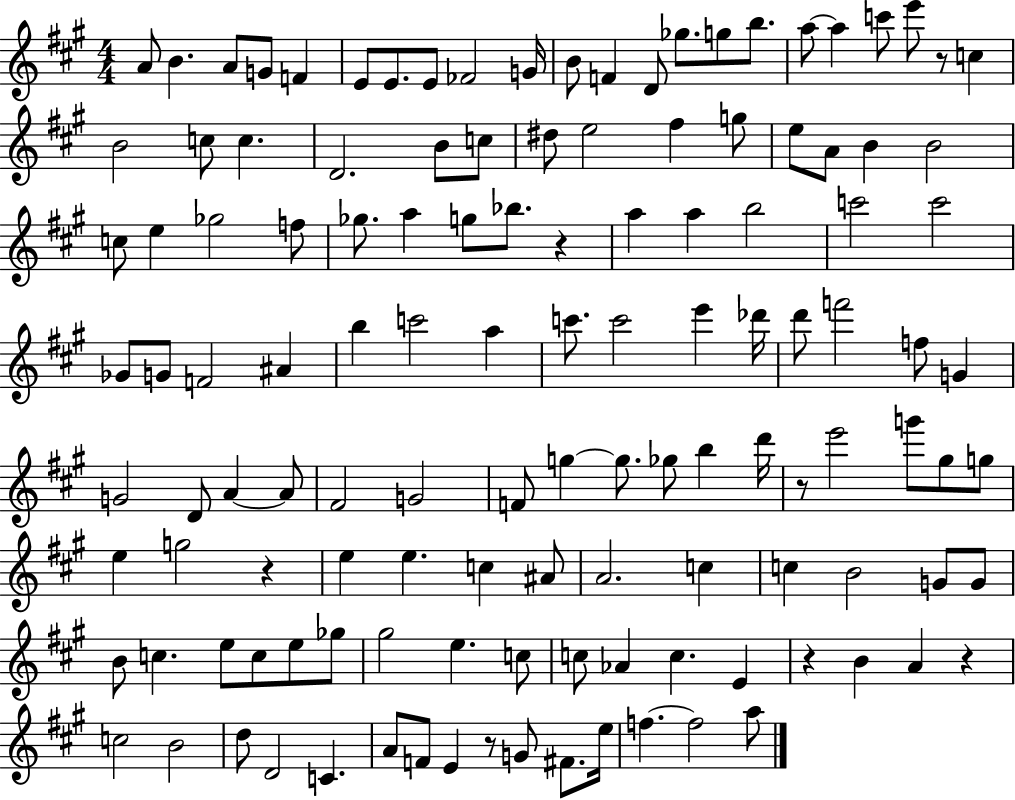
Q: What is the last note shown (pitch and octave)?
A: A5